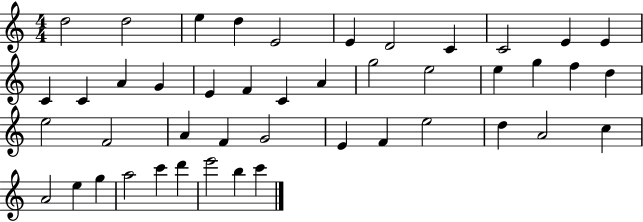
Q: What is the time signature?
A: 4/4